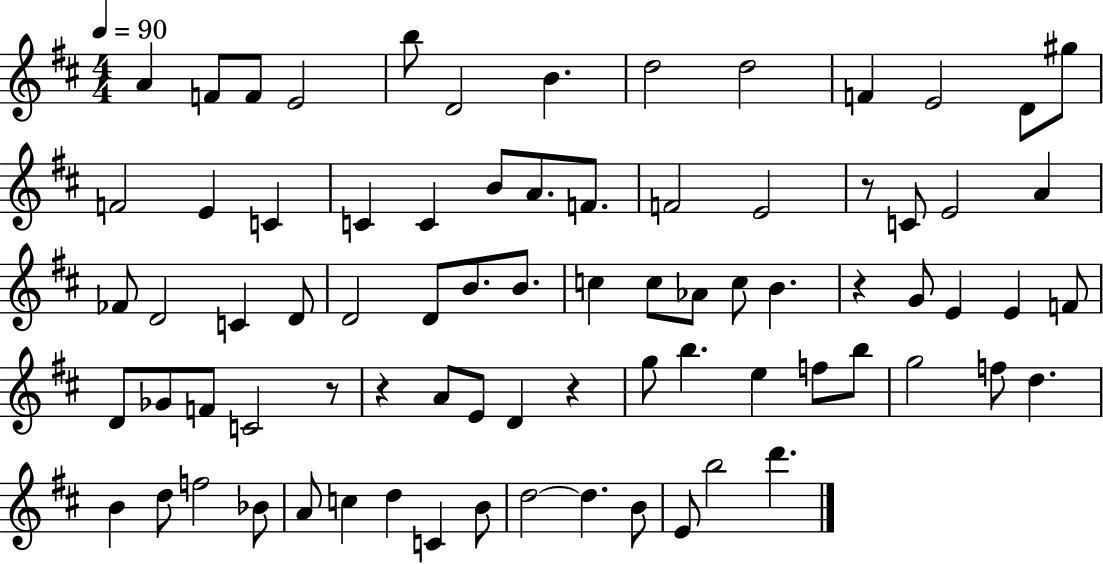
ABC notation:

X:1
T:
M:4/4
L:1/8
Q:1/4=90
K:D
A2 =F =F E4 | b D4 B3 | d4 d4 | =F2 E4 D ^g |
=F4 E2 =C2 | =C2 =C2 B A3/2 =F3/2 | =F4 E4 | z =C E4 A2 |
_F D4 =C2 D | D4 D B3/2 B3/2 | =c2 =c _A =c B3 | z2 G E2 E2 =F |
D _G =F =C4 z | z2 A E D2 z2 | g b3 e2 =f b | g4 =f d3 |
B2 d =f4 _B | A =c2 d2 =C2 B | d4- d3 B | E b4 d'3 |]